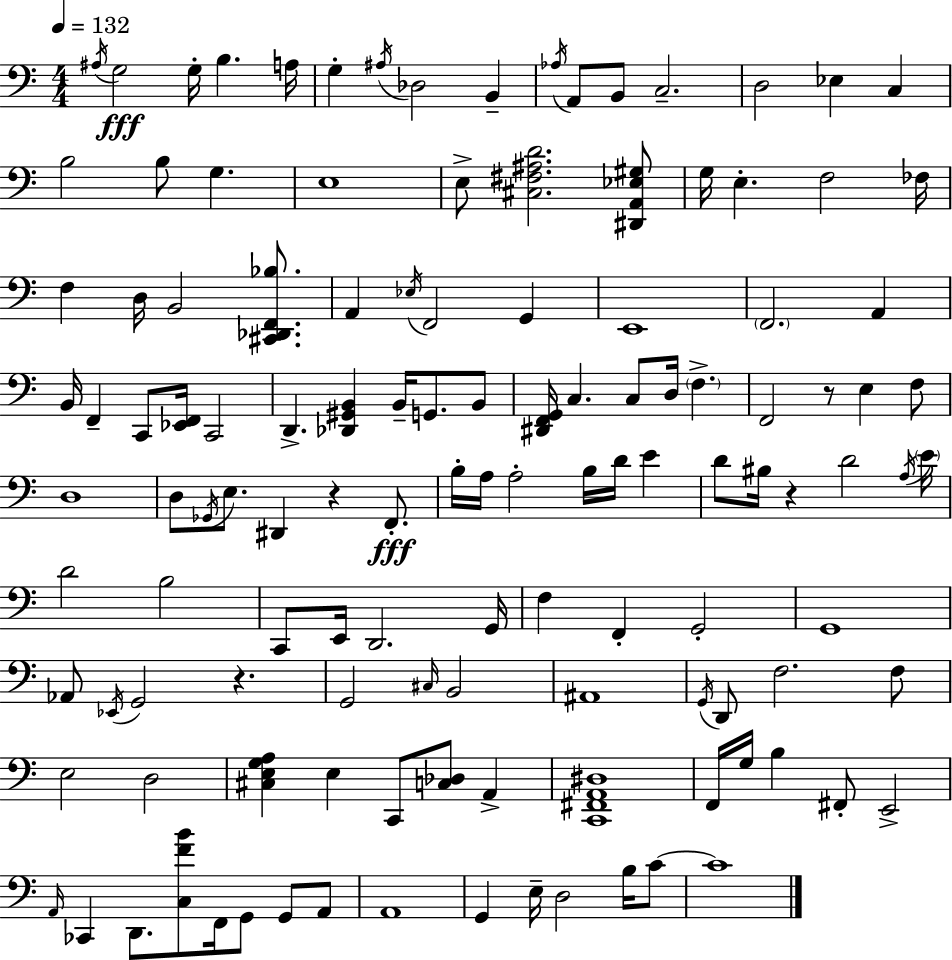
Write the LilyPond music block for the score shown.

{
  \clef bass
  \numericTimeSignature
  \time 4/4
  \key a \minor
  \tempo 4 = 132
  \acciaccatura { ais16 }\fff g2 g16-. b4. a16 | g4-. \acciaccatura { ais16 } des2 b,4-- | \acciaccatura { aes16 } a,8 b,8 c2.-- | d2 ees4 c4 | \break b2 b8 g4. | e1 | e8-> <cis fis ais d'>2. <dis, a, ees gis>8 | g16 e4.-. f2 fes16 | \break f4 d16 b,2 <cis, des, f, bes>8. | a,4 \acciaccatura { ees16 } f,2 g,4 | e,1 | \parenthesize f,2. a,4 | \break b,16 f,4-- c,8 <ees, f,>16 c,2 | d,4.-> <des, gis, b,>4 b,16-- g,8. b,8 | <dis, f, g,>16 c4. c8 d16 \parenthesize f4.-> | f,2 r8 e4 f8 | \break d1 | d8 \acciaccatura { ges,16 } e8. dis,4 r4 f,8.-.\fff | b16-. a16 a2-. b16 d'16 e'4 | d'8 bis16 r4 d'2 \acciaccatura { a16 } \parenthesize e'16 | \break d'2 b2 | c,8 e,16 d,2. g,16 | f4 f,4-. g,2-. | g,1 | \break aes,8 \acciaccatura { ees,16 } g,2 r4. | g,2 \grace { cis16 } b,2 | ais,1 | \acciaccatura { g,16 } d,8 f2. f8 | \break e2 d2 | <cis e g a>4 e4 c,8 <c des>8 a,4-> | <c, fis, a, dis>1 | f,16 g16 b4 fis,8-. e,2-> | \break \grace { a,16 } ces,4 d,8. <c f' b'>8 f,16 g,8 g,8 a,8 | a,1 | g,4 e16-- d2 b16 c'8~ | c'1 | \break \bar "|."
}